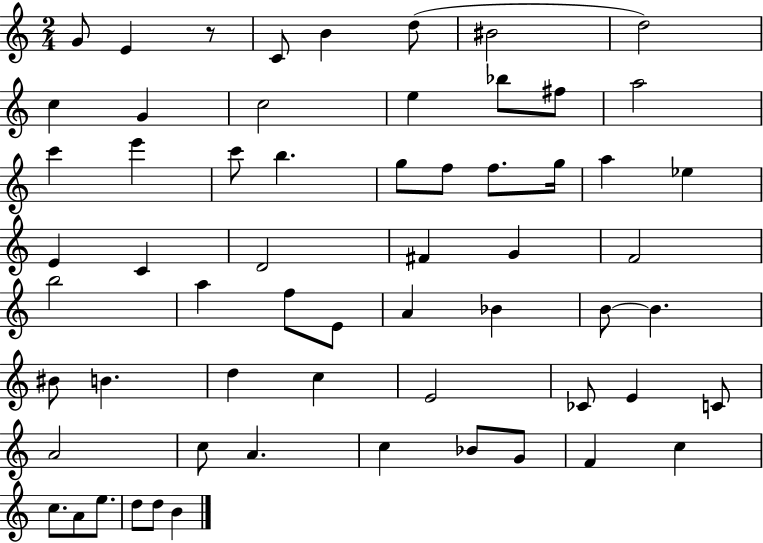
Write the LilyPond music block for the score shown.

{
  \clef treble
  \numericTimeSignature
  \time 2/4
  \key c \major
  g'8 e'4 r8 | c'8 b'4 d''8( | bis'2 | d''2) | \break c''4 g'4 | c''2 | e''4 bes''8 fis''8 | a''2 | \break c'''4 e'''4 | c'''8 b''4. | g''8 f''8 f''8. g''16 | a''4 ees''4 | \break e'4 c'4 | d'2 | fis'4 g'4 | f'2 | \break b''2 | a''4 f''8 e'8 | a'4 bes'4 | b'8~ b'4. | \break bis'8 b'4. | d''4 c''4 | e'2 | ces'8 e'4 c'8 | \break a'2 | c''8 a'4. | c''4 bes'8 g'8 | f'4 c''4 | \break c''8. a'8 e''8. | d''8 d''8 b'4 | \bar "|."
}